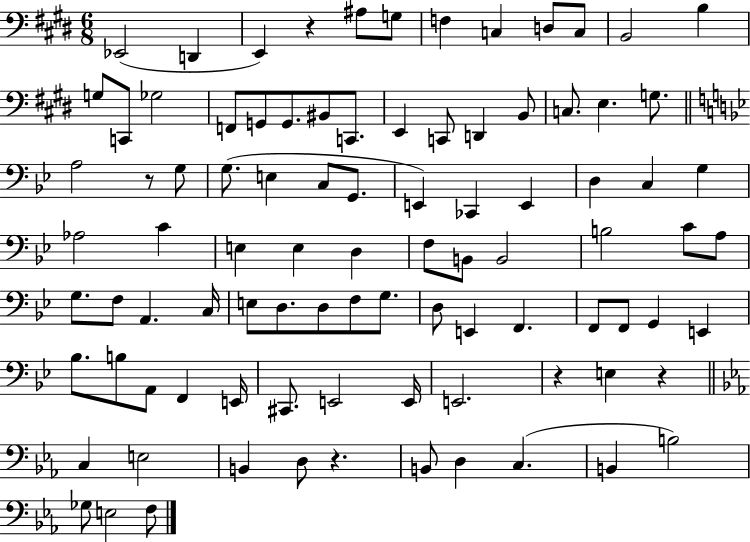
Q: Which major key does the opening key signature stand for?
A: E major